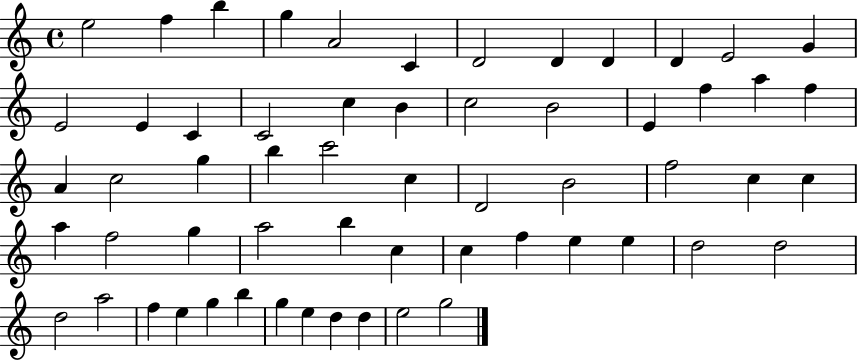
X:1
T:
M:C
L:1/8
K:C
e4 f2 b2 | g2 A4 C2 | D4 D2 D2 | D2 E4 G2 |
E4 E2 C2 | C4 c2 B2 | c4 B4 | E2 f2 a2 f2 |
A2 c4 g2 | b2 c'4 c2 | D4 B4 | f4 c2 c2 |
a2 f4 g2 | a4 b2 c2 | c2 f2 e2 e2 | d4 d4 |
d4 a4 | f2 e2 g2 b2 | g2 e2 d2 d2 | e4 g4 |]